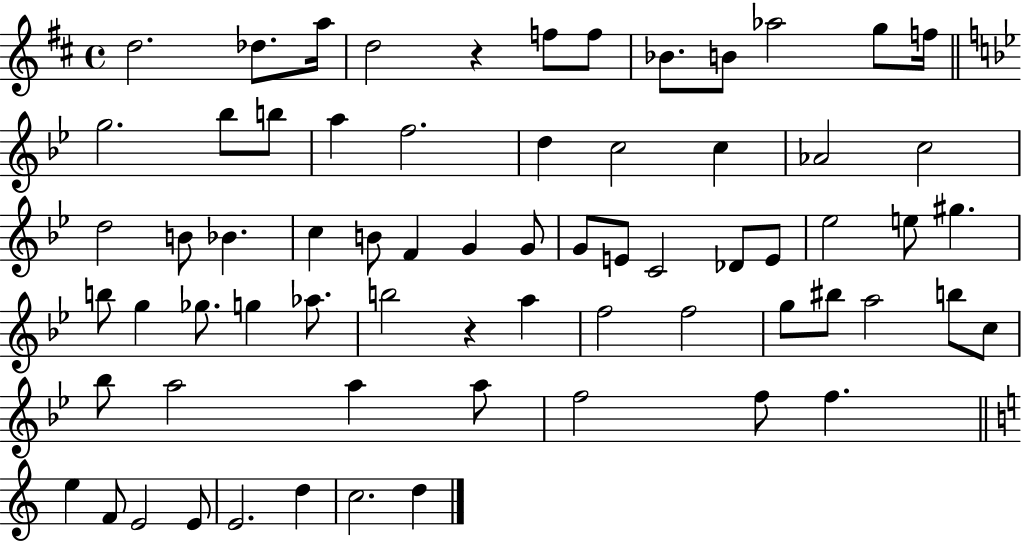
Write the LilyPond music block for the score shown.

{
  \clef treble
  \time 4/4
  \defaultTimeSignature
  \key d \major
  d''2. des''8. a''16 | d''2 r4 f''8 f''8 | bes'8. b'8 aes''2 g''8 f''16 | \bar "||" \break \key bes \major g''2. bes''8 b''8 | a''4 f''2. | d''4 c''2 c''4 | aes'2 c''2 | \break d''2 b'8 bes'4. | c''4 b'8 f'4 g'4 g'8 | g'8 e'8 c'2 des'8 e'8 | ees''2 e''8 gis''4. | \break b''8 g''4 ges''8. g''4 aes''8. | b''2 r4 a''4 | f''2 f''2 | g''8 bis''8 a''2 b''8 c''8 | \break bes''8 a''2 a''4 a''8 | f''2 f''8 f''4. | \bar "||" \break \key c \major e''4 f'8 e'2 e'8 | e'2. d''4 | c''2. d''4 | \bar "|."
}